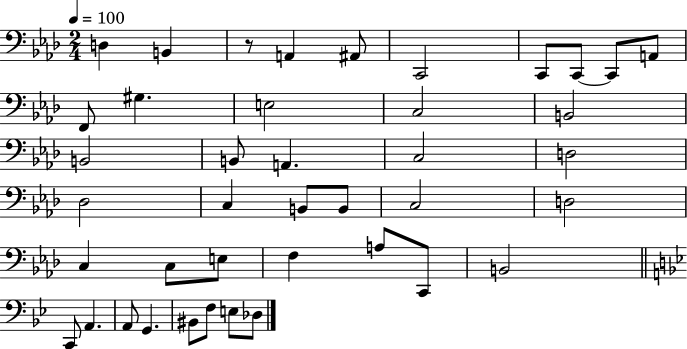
{
  \clef bass
  \numericTimeSignature
  \time 2/4
  \key aes \major
  \tempo 4 = 100
  d4 b,4 | r8 a,4 ais,8 | c,2 | c,8 c,8~ c,8 a,8 | \break f,8 gis4. | e2 | c2 | b,2 | \break b,2 | b,8 a,4. | c2 | d2 | \break des2 | c4 b,8 b,8 | c2 | d2 | \break c4 c8 e8 | f4 a8 c,8 | b,2 | \bar "||" \break \key bes \major c,8 a,4. | a,8 g,4. | bis,8 f8 e8 des8 | \bar "|."
}